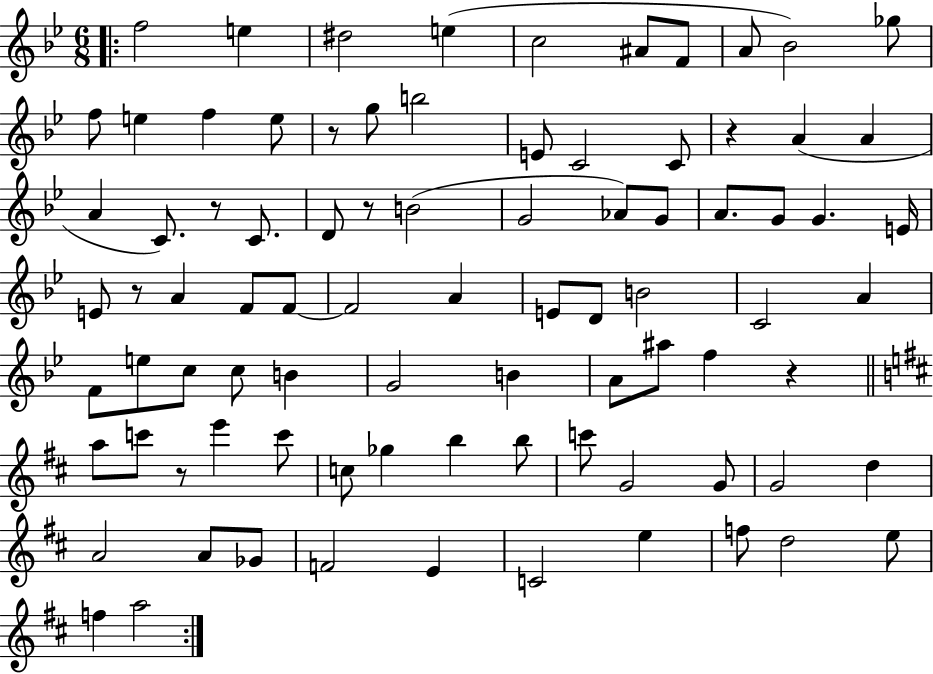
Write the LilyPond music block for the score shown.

{
  \clef treble
  \numericTimeSignature
  \time 6/8
  \key bes \major
  \repeat volta 2 { \bar ".|:" f''2 e''4 | dis''2 e''4( | c''2 ais'8 f'8 | a'8 bes'2) ges''8 | \break f''8 e''4 f''4 e''8 | r8 g''8 b''2 | e'8 c'2 c'8 | r4 a'4( a'4 | \break a'4 c'8.) r8 c'8. | d'8 r8 b'2( | g'2 aes'8) g'8 | a'8. g'8 g'4. e'16 | \break e'8 r8 a'4 f'8 f'8~ | f'2 a'4 | e'8 d'8 b'2 | c'2 a'4 | \break f'8 e''8 c''8 c''8 b'4 | g'2 b'4 | a'8 ais''8 f''4 r4 | \bar "||" \break \key d \major a''8 c'''8 r8 e'''4 c'''8 | c''8 ges''4 b''4 b''8 | c'''8 g'2 g'8 | g'2 d''4 | \break a'2 a'8 ges'8 | f'2 e'4 | c'2 e''4 | f''8 d''2 e''8 | \break f''4 a''2 | }
}